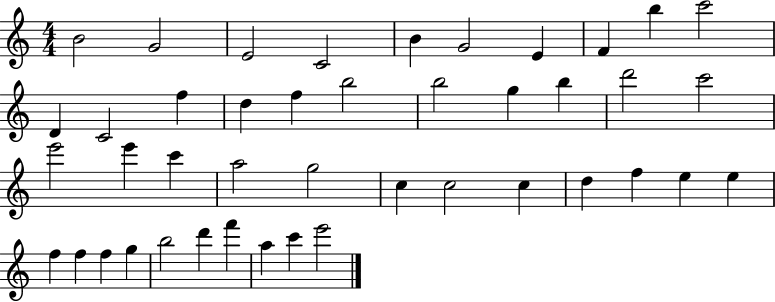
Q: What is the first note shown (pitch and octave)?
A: B4